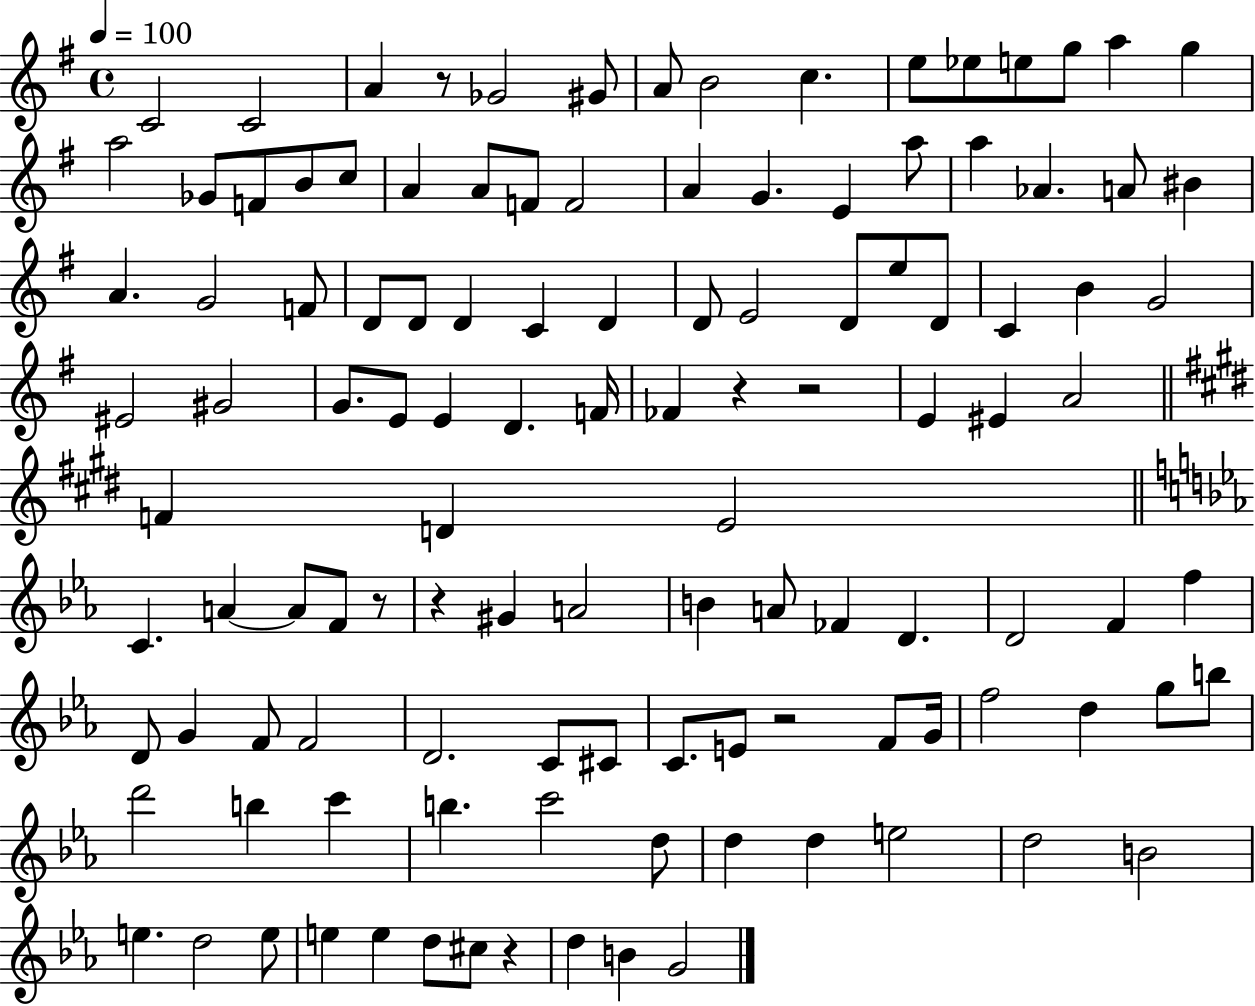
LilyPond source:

{
  \clef treble
  \time 4/4
  \defaultTimeSignature
  \key g \major
  \tempo 4 = 100
  c'2 c'2 | a'4 r8 ges'2 gis'8 | a'8 b'2 c''4. | e''8 ees''8 e''8 g''8 a''4 g''4 | \break a''2 ges'8 f'8 b'8 c''8 | a'4 a'8 f'8 f'2 | a'4 g'4. e'4 a''8 | a''4 aes'4. a'8 bis'4 | \break a'4. g'2 f'8 | d'8 d'8 d'4 c'4 d'4 | d'8 e'2 d'8 e''8 d'8 | c'4 b'4 g'2 | \break eis'2 gis'2 | g'8. e'8 e'4 d'4. f'16 | fes'4 r4 r2 | e'4 eis'4 a'2 | \break \bar "||" \break \key e \major f'4 d'4 e'2 | \bar "||" \break \key ees \major c'4. a'4~ a'8 f'8 r8 | r4 gis'4 a'2 | b'4 a'8 fes'4 d'4. | d'2 f'4 f''4 | \break d'8 g'4 f'8 f'2 | d'2. c'8 cis'8 | c'8. e'8 r2 f'8 g'16 | f''2 d''4 g''8 b''8 | \break d'''2 b''4 c'''4 | b''4. c'''2 d''8 | d''4 d''4 e''2 | d''2 b'2 | \break e''4. d''2 e''8 | e''4 e''4 d''8 cis''8 r4 | d''4 b'4 g'2 | \bar "|."
}